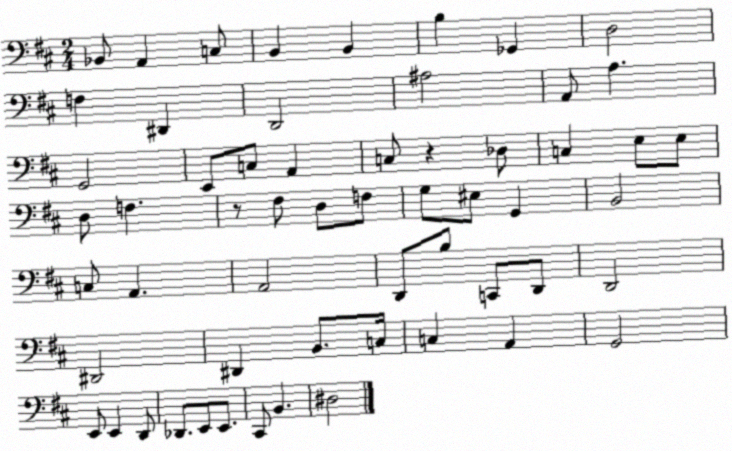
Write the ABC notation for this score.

X:1
T:
M:2/4
L:1/8
K:D clef=bass
_B,, A,,2 =C, | B,,2 B,,2 | B,2 _G,,2 | D,4 |
=F,2 ^D,,2 | D,,4 | ^A,4 | A,, A,3 |
G,,4 | E,, =C, A,,2 | =C, z2 _D, | =C,2 E, E, |
D, =F,3 | z F, D, =F, | G, ^E, G,,2 | B,,4 |
=C, A,,3 | A,,4 | D,, B, =C,, D,, | D,,4 |
^D,,4 | ^D,,2 B,,3/2 =C,/2 | =C,2 A,,2 | G,,4 |
E,, E,,2 D,, | _D,,3/2 E,, E,,3/2 | C,, B,,3 | ^D,4 |]